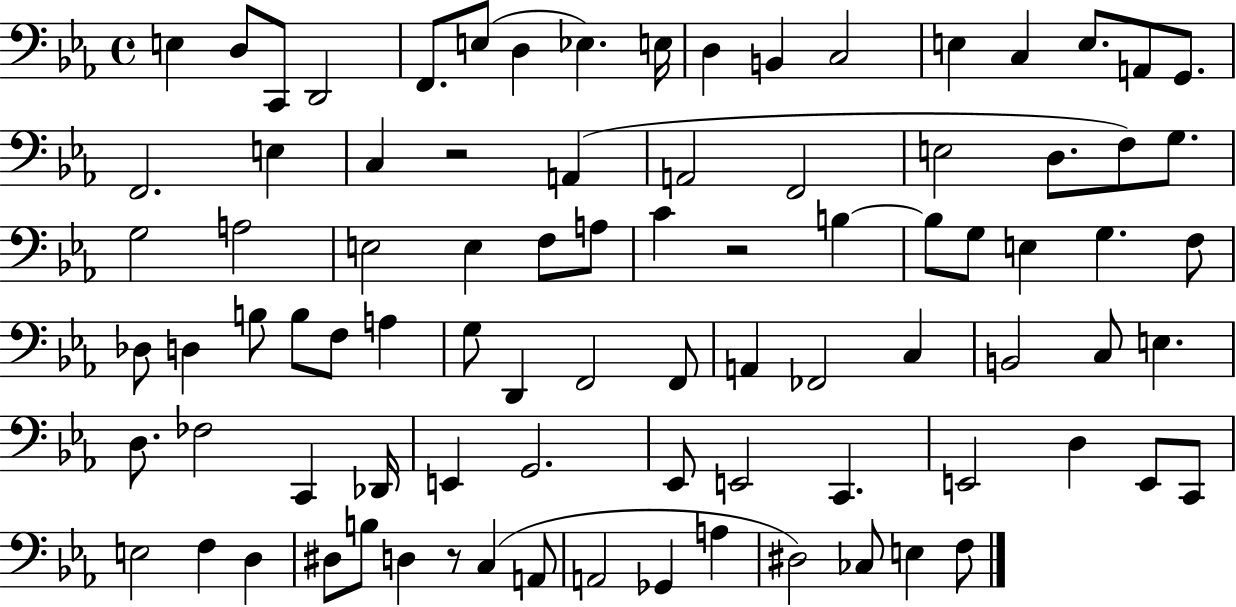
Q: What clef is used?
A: bass